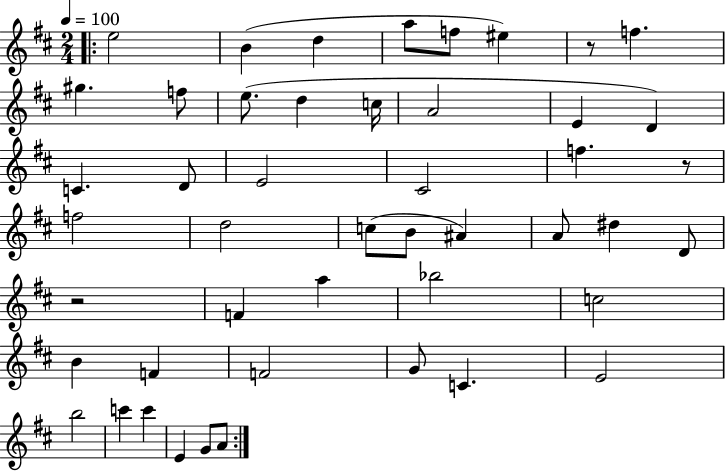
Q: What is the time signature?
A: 2/4